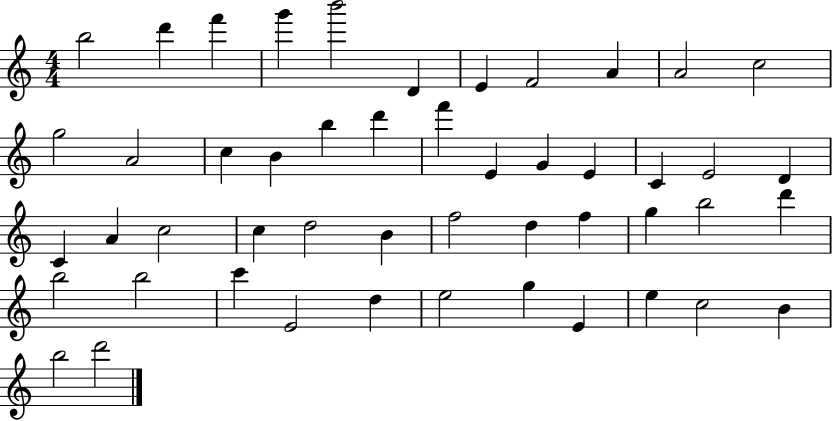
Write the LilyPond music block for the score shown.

{
  \clef treble
  \numericTimeSignature
  \time 4/4
  \key c \major
  b''2 d'''4 f'''4 | g'''4 b'''2 d'4 | e'4 f'2 a'4 | a'2 c''2 | \break g''2 a'2 | c''4 b'4 b''4 d'''4 | f'''4 e'4 g'4 e'4 | c'4 e'2 d'4 | \break c'4 a'4 c''2 | c''4 d''2 b'4 | f''2 d''4 f''4 | g''4 b''2 d'''4 | \break b''2 b''2 | c'''4 e'2 d''4 | e''2 g''4 e'4 | e''4 c''2 b'4 | \break b''2 d'''2 | \bar "|."
}